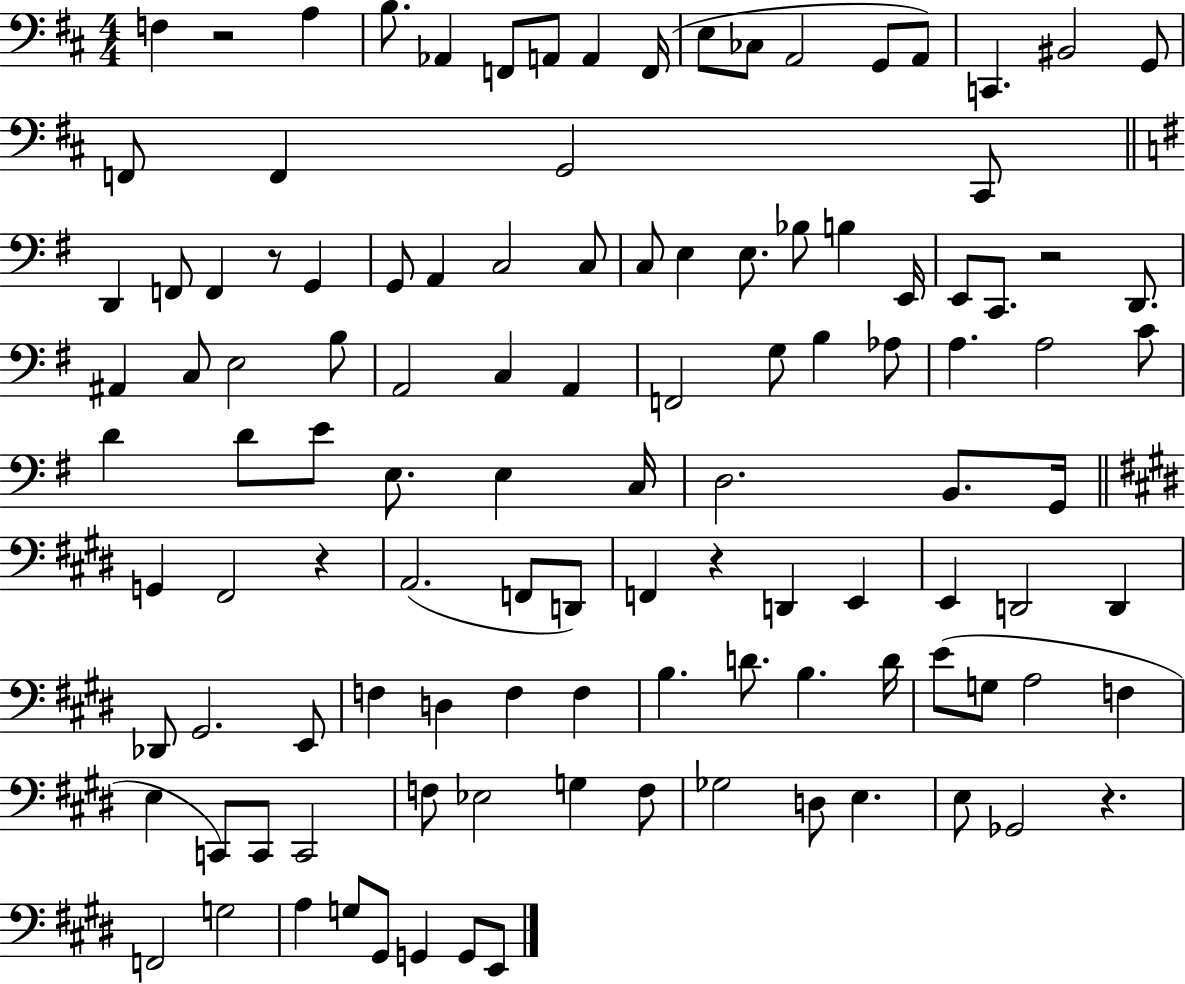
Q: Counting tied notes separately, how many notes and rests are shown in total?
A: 113